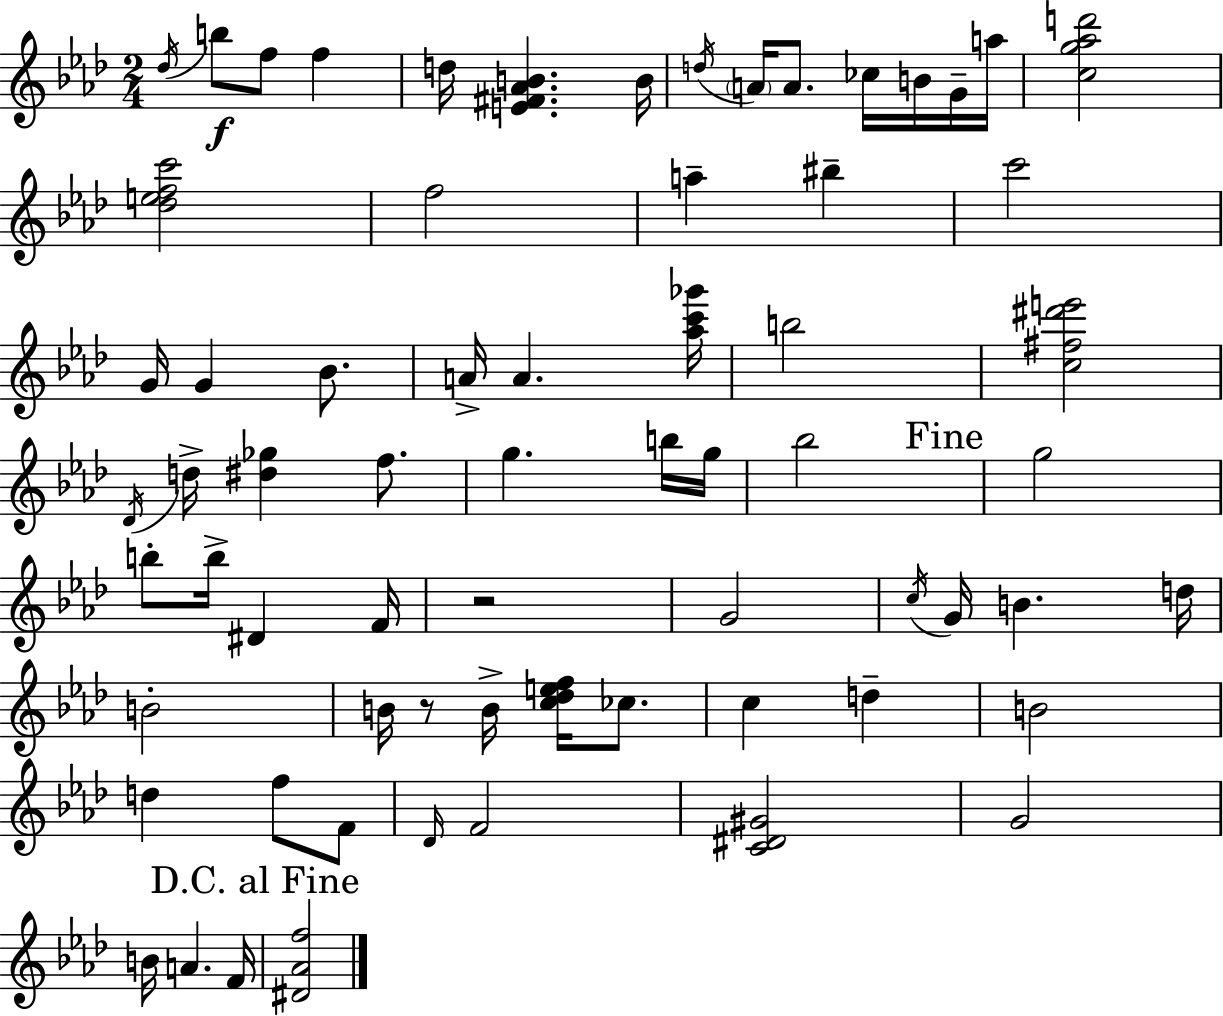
{Db5/s} B5/e F5/e F5/q D5/s [E4,F#4,Ab4,B4]/q. B4/s {D5/s} A4/s A4/e. Cb5/s B4/s G4/s A5/s [C5,G5,Ab5,D6]/h [Db5,E5,F5,C6]/h F5/h A5/q B#5/q C6/h G4/s G4/q Bb4/e. A4/s A4/q. [Ab5,C6,Gb6]/s B5/h [C5,F#5,D#6,E6]/h {Db4/s} D5/s [D#5,Gb5]/q F5/e. G5/q. B5/s G5/s Bb5/h G5/h B5/e B5/s D#4/q F4/s R/h G4/h {C5/s} G4/s B4/q. D5/s B4/h B4/s R/e B4/s [C5,Db5,E5,F5]/s Cb5/e. C5/q D5/q B4/h D5/q F5/e F4/e {Db4/s} F4/h [C4,D#4,G#4]/h G4/h B4/s A4/q. F4/s [D#4,Ab4,F5]/h